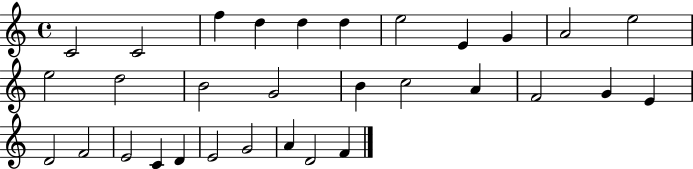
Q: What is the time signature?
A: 4/4